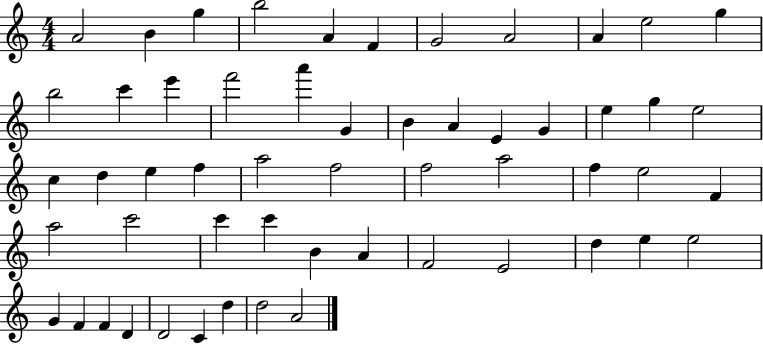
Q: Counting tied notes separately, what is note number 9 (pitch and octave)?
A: A4